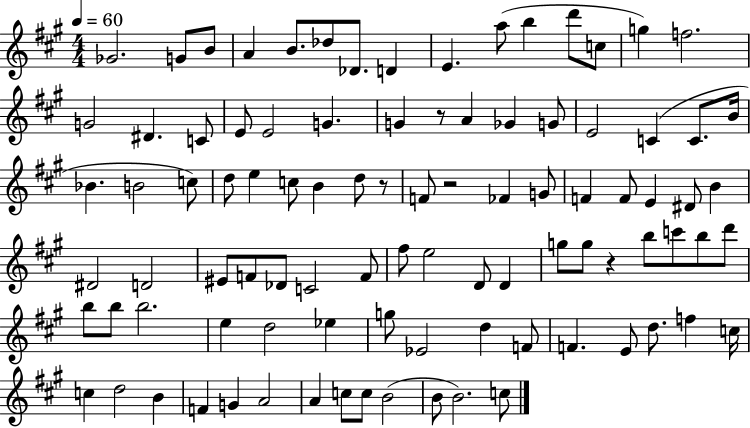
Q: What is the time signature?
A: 4/4